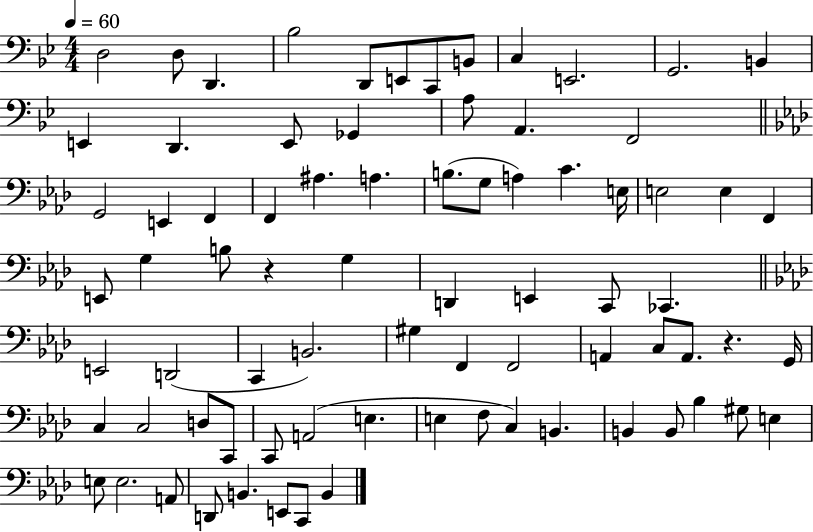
{
  \clef bass
  \numericTimeSignature
  \time 4/4
  \key bes \major
  \tempo 4 = 60
  d2 d8 d,4. | bes2 d,8 e,8 c,8 b,8 | c4 e,2. | g,2. b,4 | \break e,4 d,4. e,8 ges,4 | a8 a,4. f,2 | \bar "||" \break \key aes \major g,2 e,4 f,4 | f,4 ais4. a4. | b8.( g8 a4) c'4. e16 | e2 e4 f,4 | \break e,8 g4 b8 r4 g4 | d,4 e,4 c,8 ces,4. | \bar "||" \break \key aes \major e,2 d,2( | c,4 b,2.) | gis4 f,4 f,2 | a,4 c8 a,8. r4. g,16 | \break c4 c2 d8 c,8 | c,8 a,2( e4. | e4 f8 c4) b,4. | b,4 b,8 bes4 gis8 e4 | \break e8 e2. a,8 | d,8 b,4. e,8 c,8 b,4 | \bar "|."
}